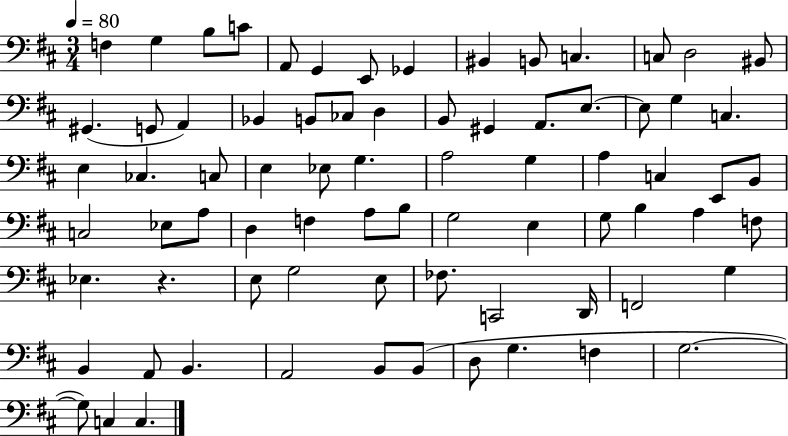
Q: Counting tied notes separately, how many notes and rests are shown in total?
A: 76